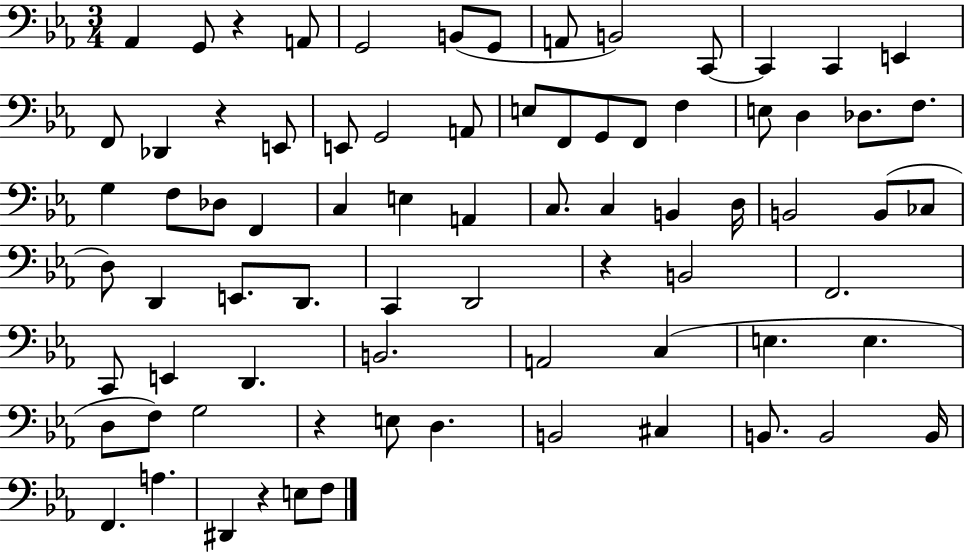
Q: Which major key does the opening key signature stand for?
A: Eb major